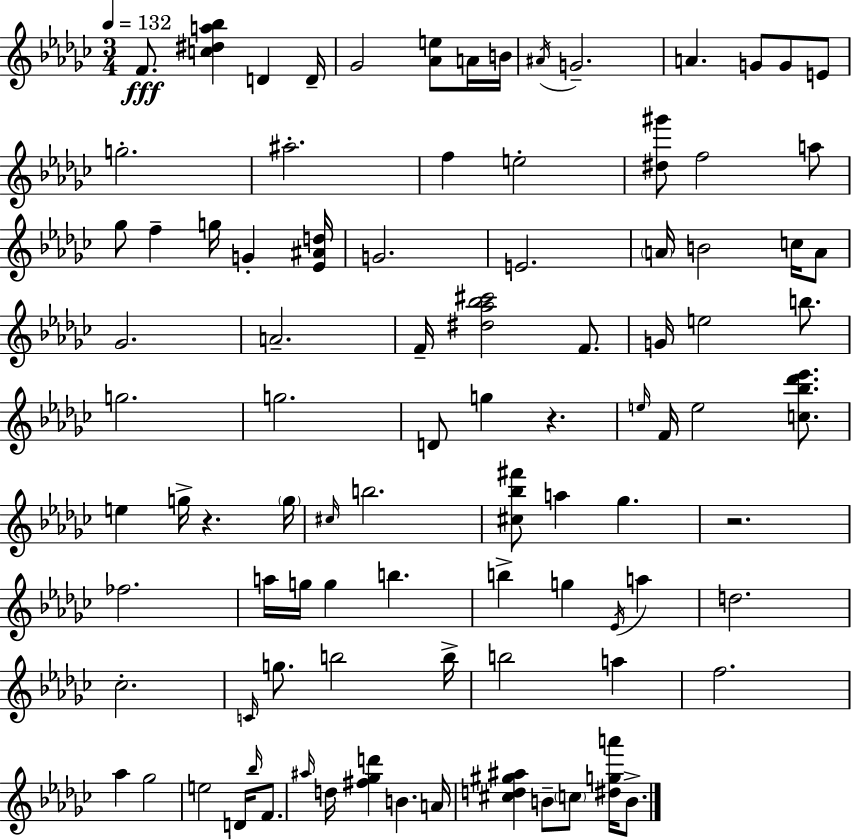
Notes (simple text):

F4/e. [C5,D#5,A5,Bb5]/q D4/q D4/s Gb4/h [Ab4,E5]/e A4/s B4/s {A#4/s} G4/h. A4/q. G4/e G4/e E4/e G5/h. A#5/h. F5/q E5/h [D#5,G#6]/e F5/h A5/e Gb5/e F5/q G5/s G4/q [Eb4,A#4,D5]/s G4/h. E4/h. A4/s B4/h C5/s A4/e Gb4/h. A4/h. F4/s [D#5,Ab5,Bb5,C#6]/h F4/e. G4/s E5/h B5/e. G5/h. G5/h. D4/e G5/q R/q. {E5/s} F4/s E5/h [C5,Bb5,Db6,Eb6]/e. E5/q G5/s R/q. G5/s {C#5/s} B5/h. [C#5,Bb5,F#6]/e A5/q Gb5/q. R/h. Fb5/h. A5/s G5/s G5/q B5/q. B5/q G5/q {Eb4/s} A5/q D5/h. Cb5/h. {C4/s} G5/e. B5/h B5/s B5/h A5/q F5/h. Ab5/q Gb5/h E5/h D4/s {Bb5/s} F4/e. {A#5/s} D5/s [F#5,Gb5,D6]/q B4/q. A4/s [C#5,D5,G#5,A#5]/q B4/e C5/e [D#5,G5,A6]/s B4/e.